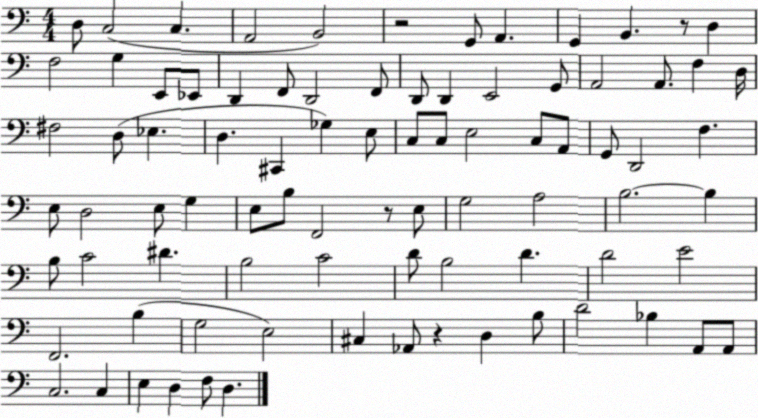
X:1
T:
M:4/4
L:1/8
K:C clef=bass
D, (C,4 C,3 | A,,4 B,,4) | z4 G,, A,,3 | G,,2 B,,3 z D,2 |
F,4 G,2 E,, _E,, | D,,2 F,, D,,4 F,, | D,, D,,2 E,,4 G,, | A,,4 A,,3/2 F,2 D,/2 |
^F,4 (D, _E,3 | D,3 ^C,,2 _G,2) E, | C, C, E,4 C, A,, | G,, D,,4 F,3 |
E, D,4 E, G,2 | E, B, F,,4 z E, | G,4 A,4 | B,6- B,2 |
B, C4 ^D3 | B,4 C4 | D B,4 D3 | D4 E4 |
F,,6 (B,2 | G,4 E,4) | ^C,2 _A,, z2 D,2 B, | D4 _B,2 A,, A,, |
C,6 C,2 | E,2 D,2 F, D,3 |]